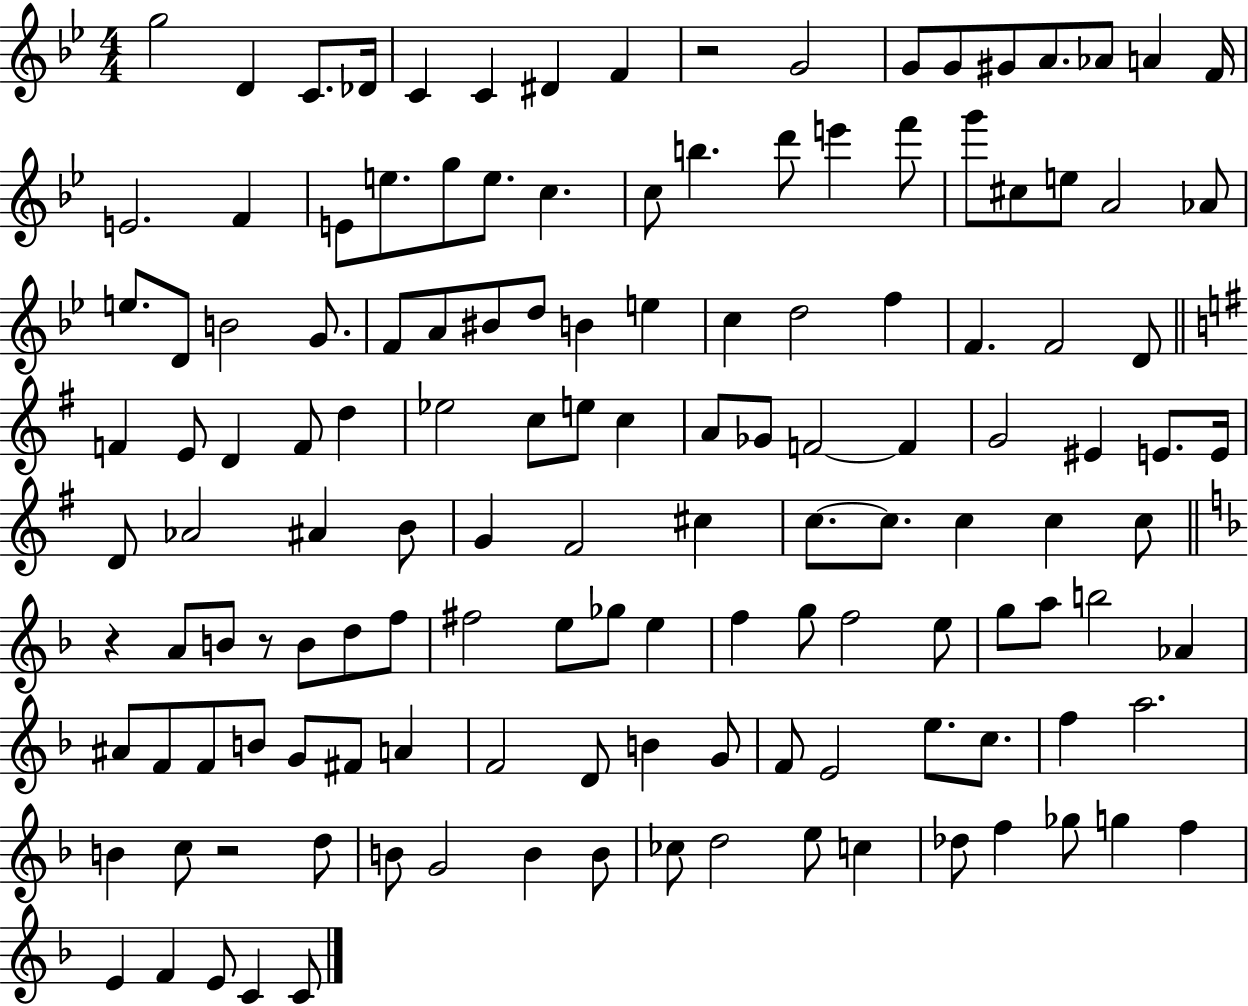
G5/h D4/q C4/e. Db4/s C4/q C4/q D#4/q F4/q R/h G4/h G4/e G4/e G#4/e A4/e. Ab4/e A4/q F4/s E4/h. F4/q E4/e E5/e. G5/e E5/e. C5/q. C5/e B5/q. D6/e E6/q F6/e G6/e C#5/e E5/e A4/h Ab4/e E5/e. D4/e B4/h G4/e. F4/e A4/e B#4/e D5/e B4/q E5/q C5/q D5/h F5/q F4/q. F4/h D4/e F4/q E4/e D4/q F4/e D5/q Eb5/h C5/e E5/e C5/q A4/e Gb4/e F4/h F4/q G4/h E#4/q E4/e. E4/s D4/e Ab4/h A#4/q B4/e G4/q F#4/h C#5/q C5/e. C5/e. C5/q C5/q C5/e R/q A4/e B4/e R/e B4/e D5/e F5/e F#5/h E5/e Gb5/e E5/q F5/q G5/e F5/h E5/e G5/e A5/e B5/h Ab4/q A#4/e F4/e F4/e B4/e G4/e F#4/e A4/q F4/h D4/e B4/q G4/e F4/e E4/h E5/e. C5/e. F5/q A5/h. B4/q C5/e R/h D5/e B4/e G4/h B4/q B4/e Cb5/e D5/h E5/e C5/q Db5/e F5/q Gb5/e G5/q F5/q E4/q F4/q E4/e C4/q C4/e